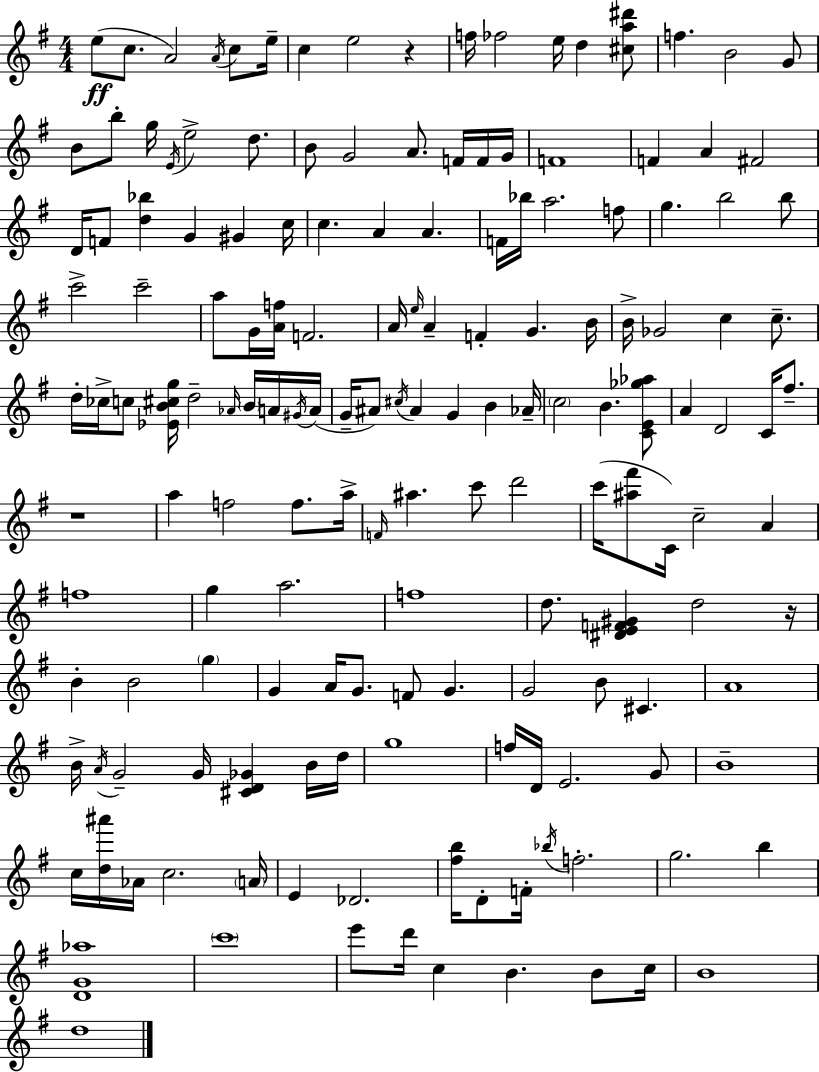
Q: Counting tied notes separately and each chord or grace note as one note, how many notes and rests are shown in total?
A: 160